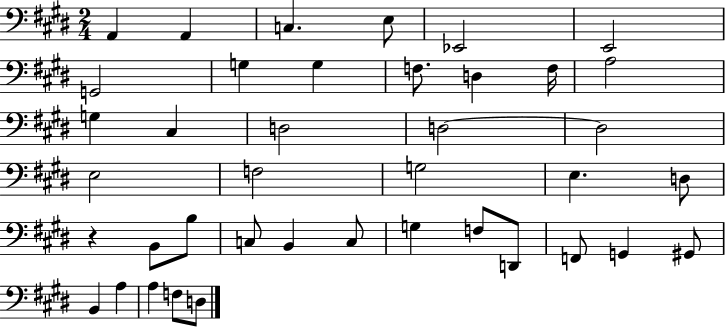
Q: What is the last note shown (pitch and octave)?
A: D3